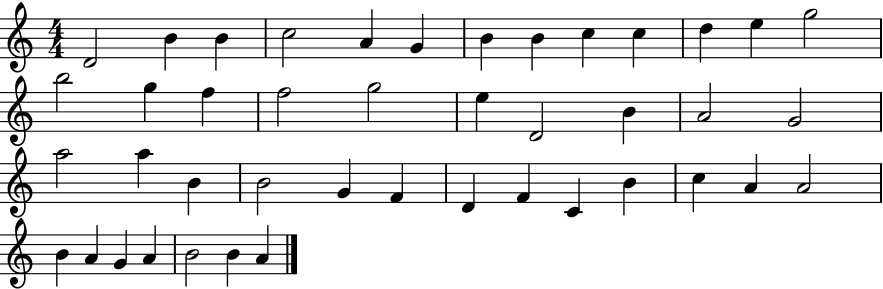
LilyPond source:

{
  \clef treble
  \numericTimeSignature
  \time 4/4
  \key c \major
  d'2 b'4 b'4 | c''2 a'4 g'4 | b'4 b'4 c''4 c''4 | d''4 e''4 g''2 | \break b''2 g''4 f''4 | f''2 g''2 | e''4 d'2 b'4 | a'2 g'2 | \break a''2 a''4 b'4 | b'2 g'4 f'4 | d'4 f'4 c'4 b'4 | c''4 a'4 a'2 | \break b'4 a'4 g'4 a'4 | b'2 b'4 a'4 | \bar "|."
}